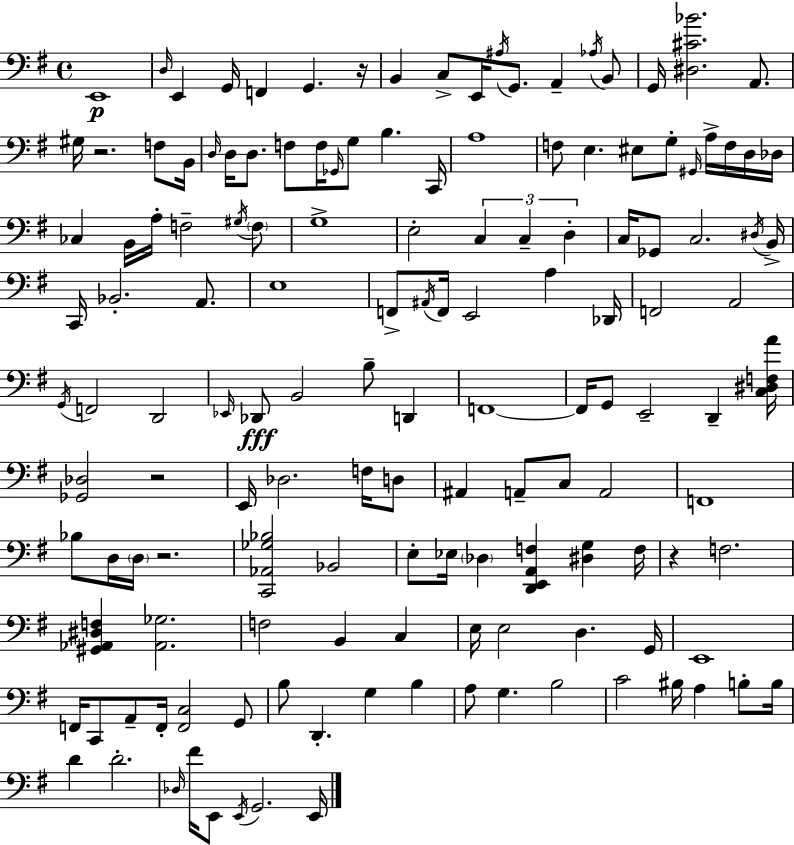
X:1
T:
M:C
L:1/8
K:Em clef=bass
!p!E,,8 | {D,/2} E,,2 G,,/2 =F,,2 G,,3 z/2 | B,,2 !accent!C, E,,/2 {/^A,/2} G,,3/2 !tenuto!=A,,2 {/_A,/2} B,, | G,,/2 [^D,^C_B]6 A,,3/2 |
^G,/2 z6 =F, B,,/2 | {D,/2} D,/2 D,3/2 =F, =F,/2 {_G,,/2} =G, B,3 C,,/2 | A,8 | =F, E,3 ^E, .G, {^G,,/2} !accent!A,/2 =F,/2 D,/2 _D,/2 |
_C,2 B,,/2 .A,/2 !tenuto!=F,4 {/^G,/2} =F, | !accent!G,8 | .E,4 (3C,2 !tenuto!C,2 .D,2 | C,/2 _G,, C,6 {/^D,/2} !accent!B,,/2 |
C,,/2 ._B,,6 A,,3/2 | E,8 | !accent!=F,, {/^A,,/2} =F,,/2 E,,4 =A,2 _D,,/2 | =F,,4 A,,4 |
{/G,,/2} =F,,4 D,,4 | {_E,,/2} !fff!_D,, B,,4 !tenuto!B, =D,,2 | =F,,8- | =F,,/2 G,, !tenuto!E,,4 !tenuto!D,,2 [C,^D,=F,A]/2 |
[_G,,_D,]4 z4 | E,,/2 _D,6 =F,/2 =D, | ^A,,2 !tenuto!=A,, C, =A,,4 | =F,,8 |
_B, D,/2 D,/2 z6 | [C,,_A,,_G,_B,]4 _B,,4 | .E, _E,/2 _D,2 [=D,,=E,,A,,=F,]2 [^D,G,]2 =F,/2 | z2 =F,6 |
[^G,,_A,,^D,=F,]2 [_A,,_G,]6 | =F,4 B,,2 C,2 | E,/2 E,4 D,3 G,,/2 | E,,8 |
=F,,/2 C,, !tenuto!A,, .=F,,/2 [=F,,C,]4 G,, | B, .D,,3 G,2 B,2 | A, G,3 B,4 | C4 ^B,/2 A,2 .=B, =B,/2 |
D2 .D6 | {_D,/2} F/2 E,, {/E,,/2} G,,6 E,,/2 |]